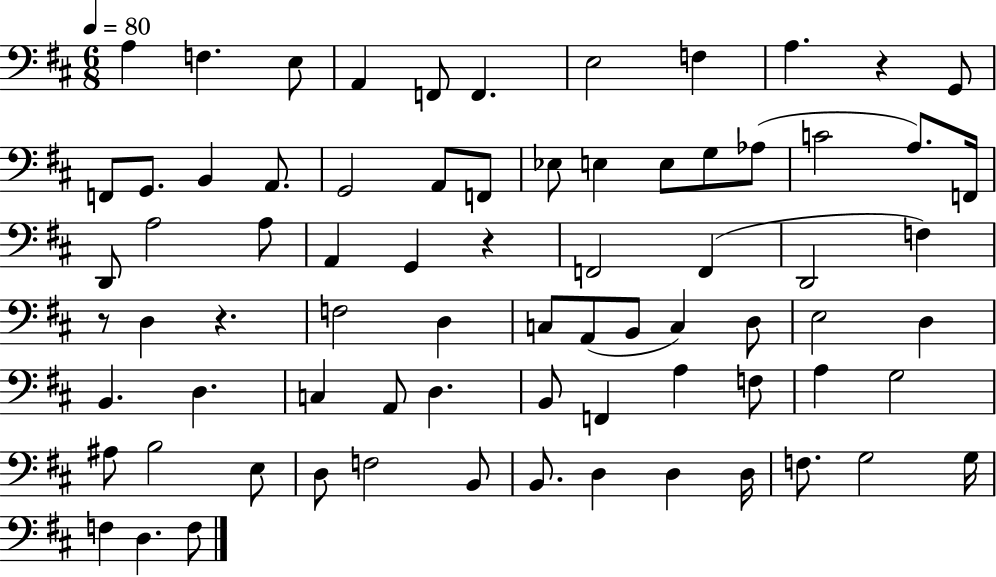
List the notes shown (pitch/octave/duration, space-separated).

A3/q F3/q. E3/e A2/q F2/e F2/q. E3/h F3/q A3/q. R/q G2/e F2/e G2/e. B2/q A2/e. G2/h A2/e F2/e Eb3/e E3/q E3/e G3/e Ab3/e C4/h A3/e. F2/s D2/e A3/h A3/e A2/q G2/q R/q F2/h F2/q D2/h F3/q R/e D3/q R/q. F3/h D3/q C3/e A2/e B2/e C3/q D3/e E3/h D3/q B2/q. D3/q. C3/q A2/e D3/q. B2/e F2/q A3/q F3/e A3/q G3/h A#3/e B3/h E3/e D3/e F3/h B2/e B2/e. D3/q D3/q D3/s F3/e. G3/h G3/s F3/q D3/q. F3/e